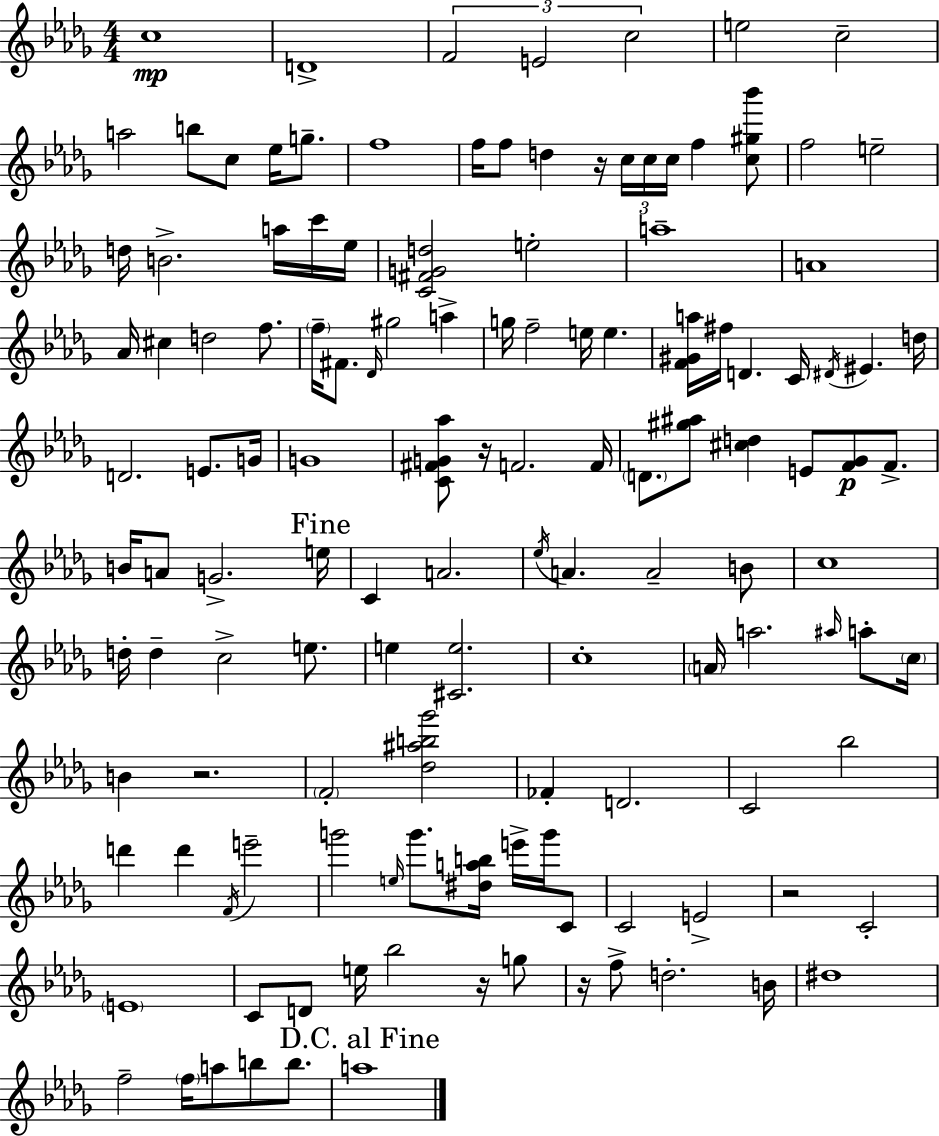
X:1
T:
M:4/4
L:1/8
K:Bbm
!mp!c8 | !accent!=D8 | (3F4 =E4 c4 | =e4 !tenuto!c4 |
=a4 =b c e/2 !tenuto!=g3/2 | f8 | f/2 f =d2 z/2 (3c/2 c/2 c/2 f2 [c^gb'] | f4 !tenuto!=e4 |
=d/2 !accent!=B6 =a/2 c'/2 e/2 | [C^F=G=d]4 .=e4 | !tenuto!=a8 | =A8 |
A/2 ^c2 =d4 f3/2 | !tenuto!f/2 ^F3/2 {D/2} ^g4 !accent!=a2 | =g/2 !tenuto!f4 =e/2 =e3 | [F^G=a]/2 ^f/2 =D3 C/2 {/^D/2} ^E3 =d/2 |
=D6 =E3/2 =G/2 | =G8 | [C^F=Ga] z/2 =F6 =F/2 | =D3/2 [^g^a] [^c=d]2 =E !p![F_G] !accent!F3/2 |
=B/2 =A !accent!=G6 =e/2 "^Fine"| C2 =A6 | {/e/2} =A3 !tenuto!=A4 =B | c8 |
.=d/2 !tenuto!=d2 !accent!c4 =e3/2 | =e2 [^C=e]6 | .c8 | =A/2 =a6 {^a/2} .=a c/2 |
=B2 z6 | .F4 [d^a=bg']4 | ._F2 =D6 | C4 b4 |
=d'2 =d'2 {/F/2} !tenuto!=e'4 | =g'4 {=e/2} =g'3/2 [^d=a=b]/2 !accent!=e'/2 =g'/2 C | C4 !accent!=E4 | z4 .C4 |
=E8 | C =D =e/2 b4 z/2 =g | z/2 !accent!f .=d6 =B/2 | ^d8 |
!tenuto!f4 f/2 =a =b =b3/2 | =a8 "^D.C. al Fine"|]